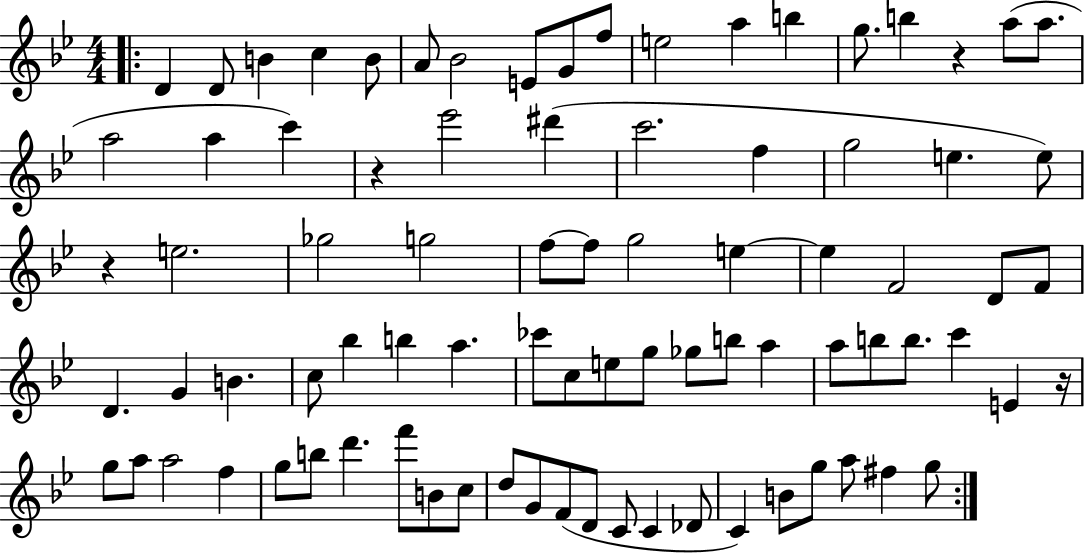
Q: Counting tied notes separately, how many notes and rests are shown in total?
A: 84